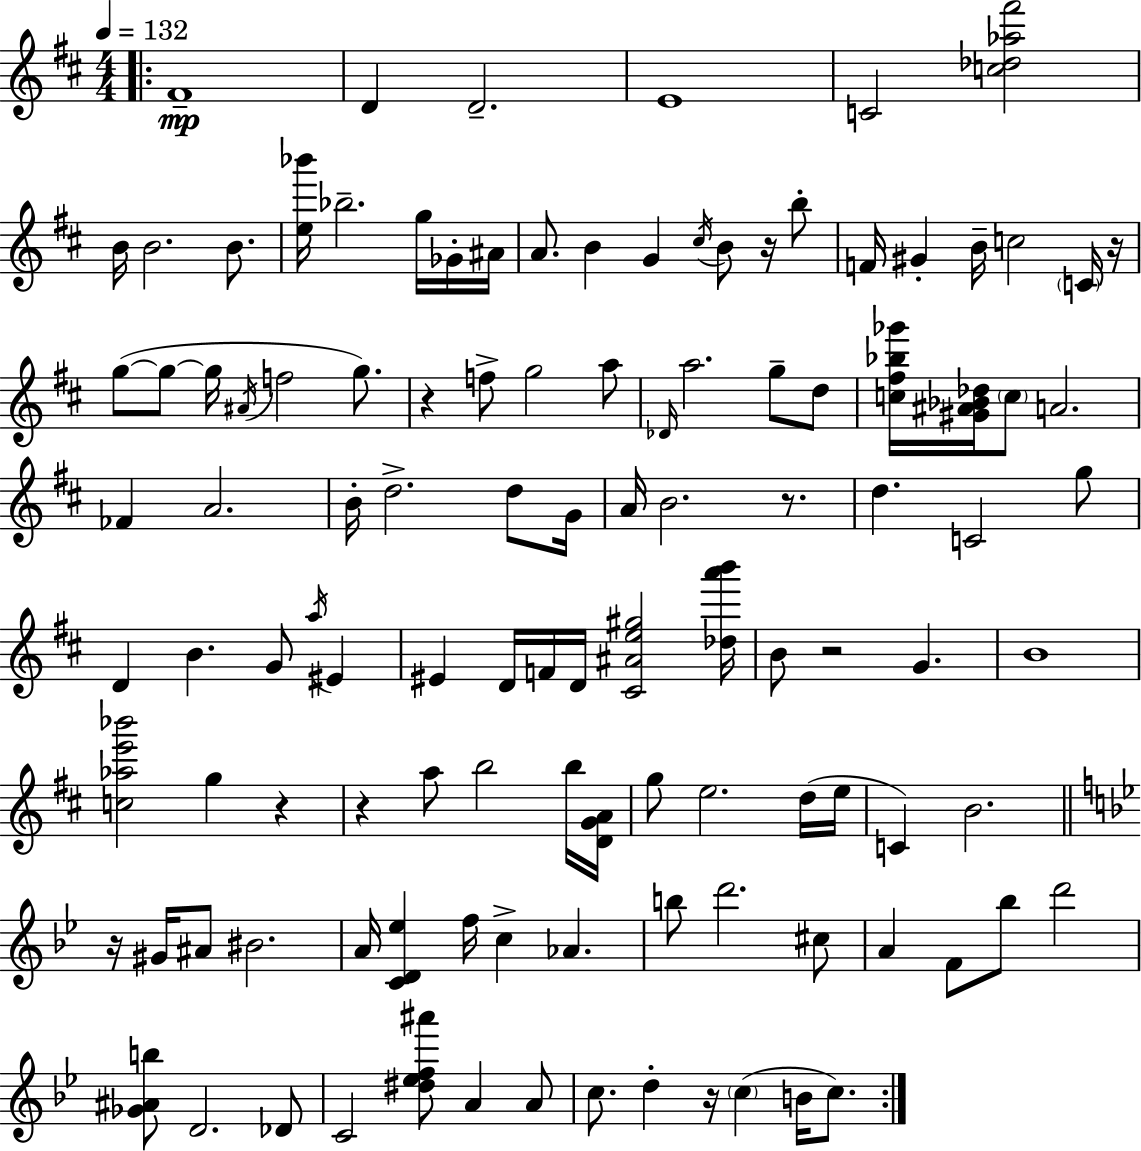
X:1
T:
M:4/4
L:1/8
Q:1/4=132
K:D
|: !mp!!tenuto!F8 | D2 !tenuto!D6 | E8 | =C4 [=c_d_af']4 |
B/2 B6 B3/2 | [e_b']/2 !tenuto!_b6 g/2 ._G/2 ^A/2 | A3/2 B2 G2 {/c/2} B z/2 .b | =F/2 .^G2 !tenuto!B/2 =c4 =C/2 z/2 |
(g- g- g/2 {/^A/2} =f4 g3/2) | z2 !accent!=f g4 a | {_D/2} a6 !tenuto!g =d | [=cf_b_g']/2 [^G^A_B_d]/2 =c =A6 |
_F2 A6 | .B/2 !accent!d6 d G/2 | A/2 B6 z3/2 | d3 =C4 g |
D2 B3 G {/a/2} ^E2 | ^E2 D/2 =F/2 D/2 [C^A=e^g]4 [_d=a'b']/2 | B z4 G3 | B8 |
[=c_ae'_b']4 g2 z2 | z2 a b4 b/2 [DGA]/2 | g e6 (d/2 e/2 | =C2) B6 ||
K:Gm
z/2 ^G/2 ^A ^B6 | A/2 [CDe]2 f/2 !accent!c2 _A3 | =b d'6 ^c | A2 F b d'4 |
[_G^A=b] D6 _D | C4 [^def^a'] =A2 =A | c3/2 .d2 z/2 (c2 =B/2 c3/2) :|